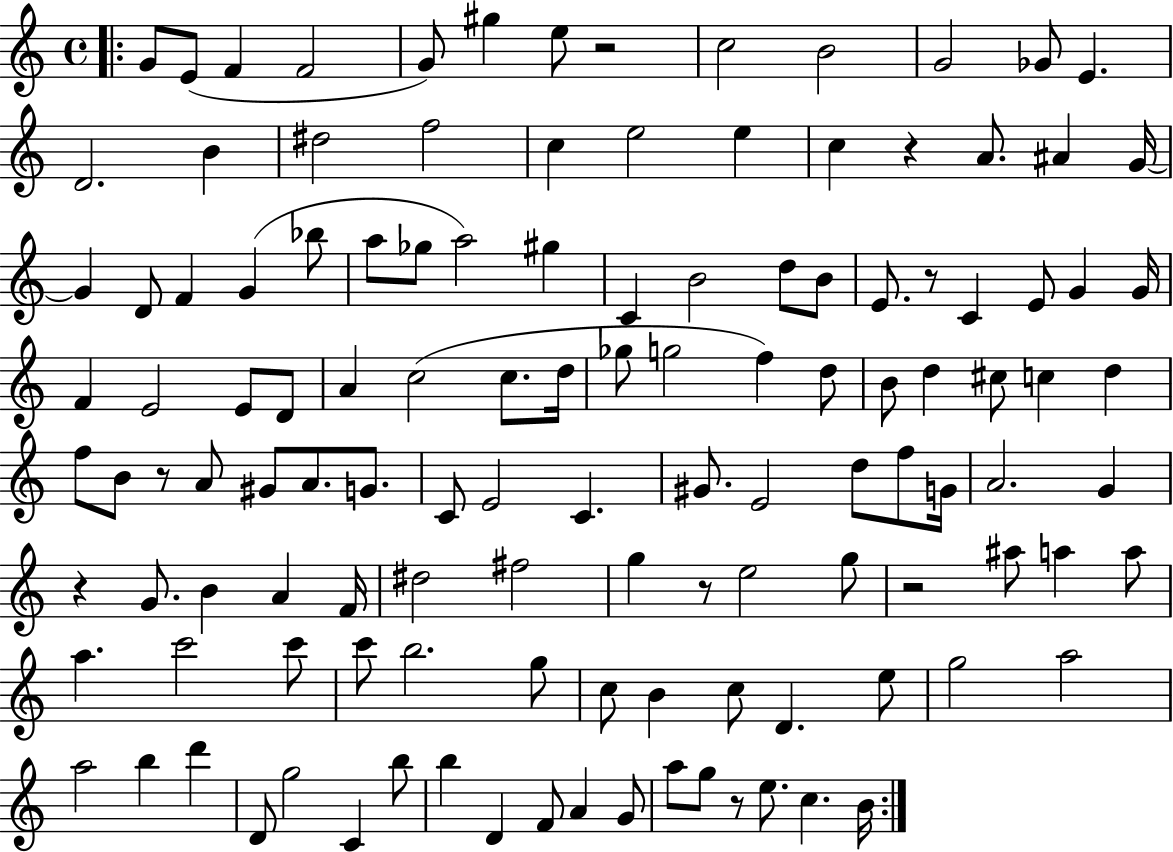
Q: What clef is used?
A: treble